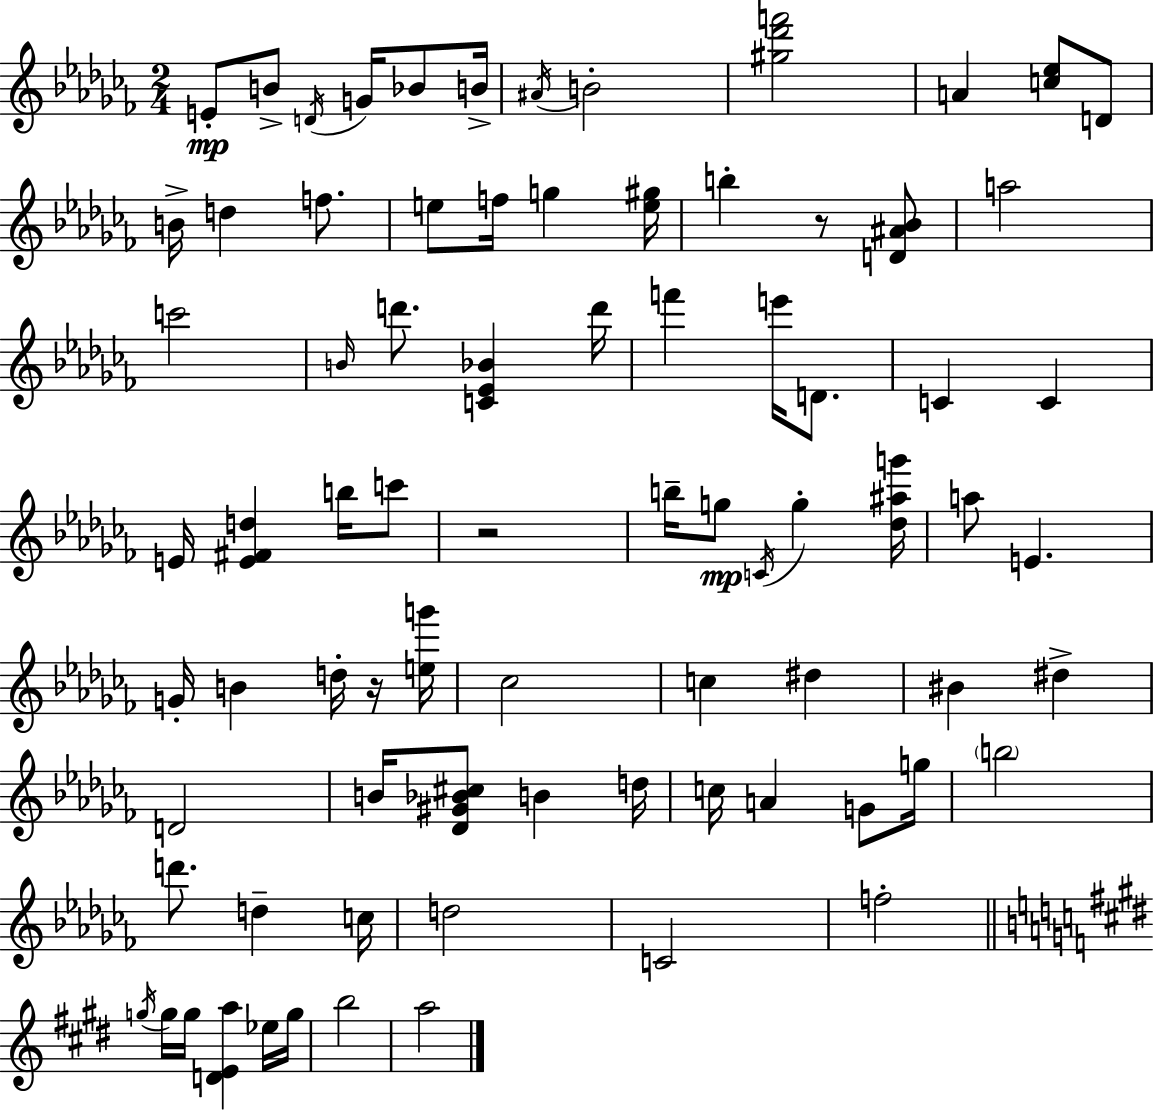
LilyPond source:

{
  \clef treble
  \numericTimeSignature
  \time 2/4
  \key aes \minor
  e'8-.\mp b'8-> \acciaccatura { d'16 } g'16 bes'8 b'16-> | \acciaccatura { ais'16 } b'2-. | <gis'' des''' f'''>2 | a'4 <c'' ees''>8 d'8 | \break b'16-> d''4 f''8. | e''8 f''16 g''4 <e'' gis''>16 | b''4-. r8 <d' ais' bes'>8 | a''2 | \break c'''2 | \grace { b'16 } d'''8. <c' ees' bes'>4 d'''16 | f'''4 e'''16 d'8. | c'4 c'4 | \break e'16 <e' fis' d''>4 b''16 c'''8 | r2 | b''16-- g''8\mp \acciaccatura { c'16 } g''4-. <des'' ais'' g'''>16 | a''8 e'4. | \break g'16-. b'4 d''16-. r16 <e'' g'''>16 | ces''2 | c''4 dis''4 | bis'4 dis''4-> | \break d'2 | b'16 <des' gis' bes' cis''>8 b'4 d''16 | c''16 a'4 g'8 g''16 | \parenthesize b''2 | \break d'''8. d''4-- c''16 | d''2 | c'2 | f''2-. | \break \bar "||" \break \key e \major \acciaccatura { g''16 } g''16 g''16 <d' e' a''>4 ees''16 g''16 | b''2 | a''2 | \bar "|."
}